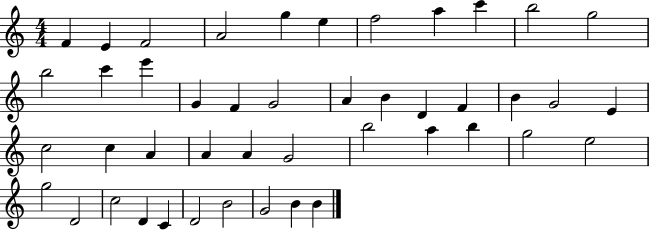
F4/q E4/q F4/h A4/h G5/q E5/q F5/h A5/q C6/q B5/h G5/h B5/h C6/q E6/q G4/q F4/q G4/h A4/q B4/q D4/q F4/q B4/q G4/h E4/q C5/h C5/q A4/q A4/q A4/q G4/h B5/h A5/q B5/q G5/h E5/h G5/h D4/h C5/h D4/q C4/q D4/h B4/h G4/h B4/q B4/q